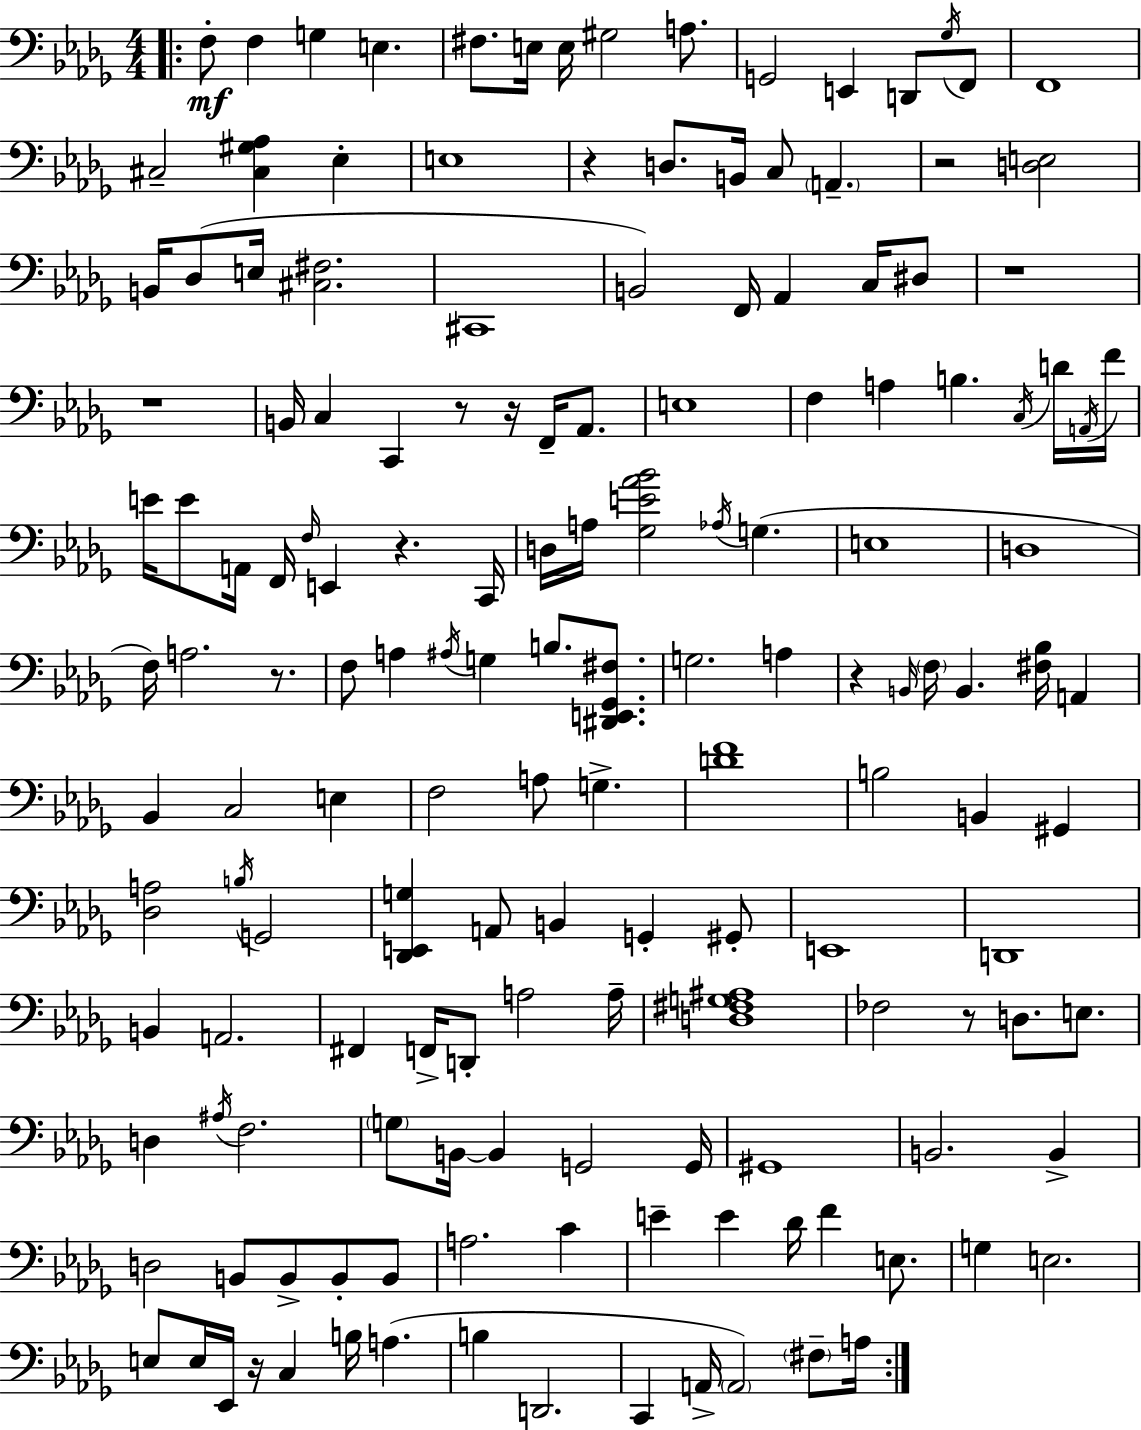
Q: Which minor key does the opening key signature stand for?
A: Bb minor